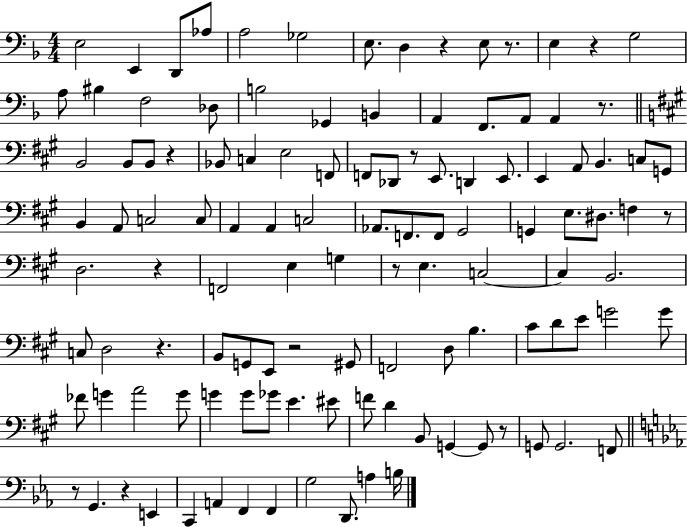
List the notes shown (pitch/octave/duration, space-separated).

E3/h E2/q D2/e Ab3/e A3/h Gb3/h E3/e. D3/q R/q E3/e R/e. E3/q R/q G3/h A3/e B#3/q F3/h Db3/e B3/h Gb2/q B2/q A2/q F2/e. A2/e A2/q R/e. B2/h B2/e B2/e R/q Bb2/e C3/q E3/h F2/e F2/e Db2/e R/e E2/e. D2/q E2/e. E2/q A2/e B2/q. C3/e G2/e B2/q A2/e C3/h C3/e A2/q A2/q C3/h Ab2/e. F2/e. F2/e G#2/h G2/q E3/e. D#3/e. F3/q R/e D3/h. R/q F2/h E3/q G3/q R/e E3/q. C3/h C3/q B2/h. C3/e D3/h R/q. B2/e G2/e E2/e R/h G#2/e F2/h D3/e B3/q. C#4/e D4/e E4/e G4/h G4/e Fb4/e G4/q A4/h G4/e G4/q G4/e Gb4/e E4/q. E#4/e F4/e D4/q B2/e G2/q G2/e R/e G2/e G2/h. F2/e R/e G2/q. R/q E2/q C2/q A2/q F2/q F2/q G3/h D2/e. A3/q B3/s